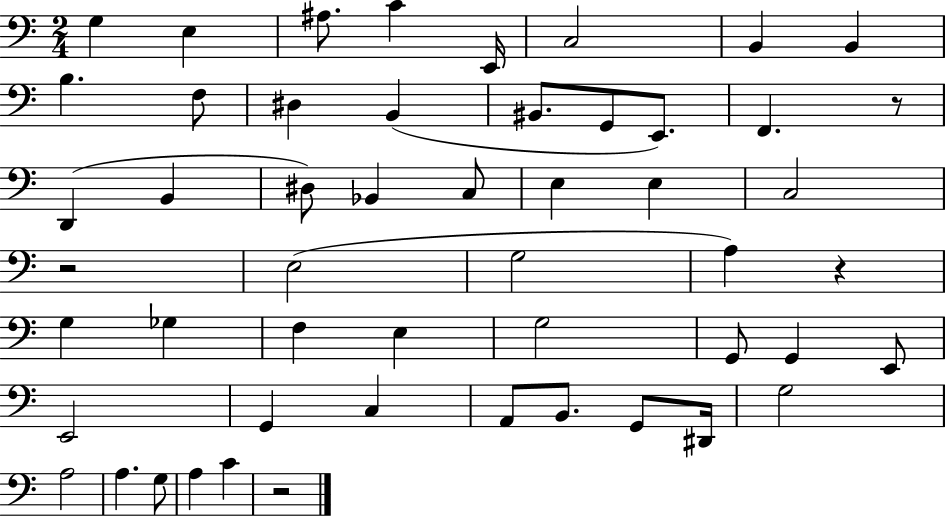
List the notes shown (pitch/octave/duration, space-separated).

G3/q E3/q A#3/e. C4/q E2/s C3/h B2/q B2/q B3/q. F3/e D#3/q B2/q B#2/e. G2/e E2/e. F2/q. R/e D2/q B2/q D#3/e Bb2/q C3/e E3/q E3/q C3/h R/h E3/h G3/h A3/q R/q G3/q Gb3/q F3/q E3/q G3/h G2/e G2/q E2/e E2/h G2/q C3/q A2/e B2/e. G2/e D#2/s G3/h A3/h A3/q. G3/e A3/q C4/q R/h